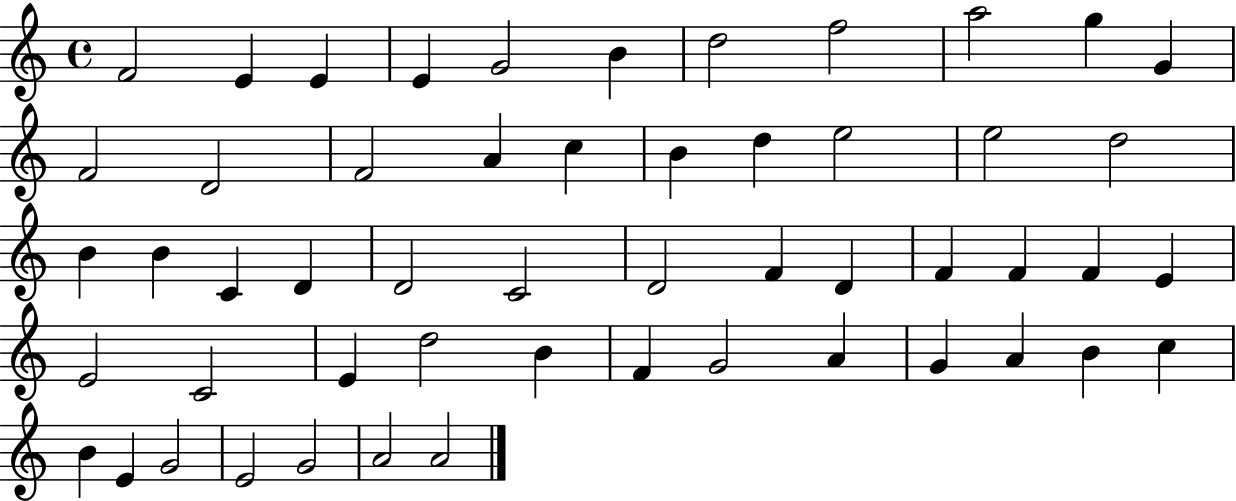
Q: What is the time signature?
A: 4/4